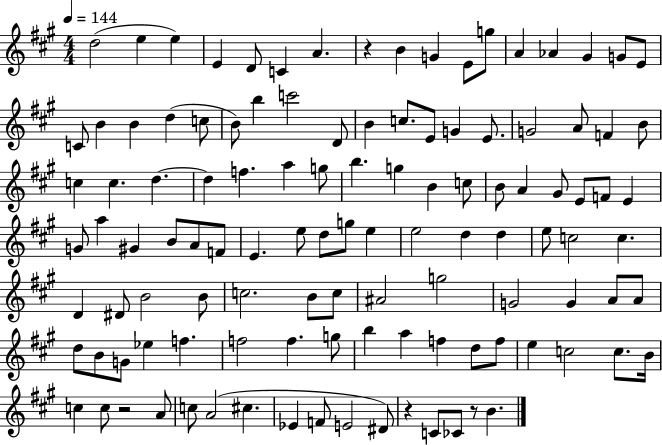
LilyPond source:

{
  \clef treble
  \numericTimeSignature
  \time 4/4
  \key a \major
  \tempo 4 = 144
  d''2( e''4 e''4) | e'4 d'8 c'4 a'4. | r4 b'4 g'4 e'8 g''8 | a'4 aes'4 gis'4 g'8 e'8 | \break c'8 b'4 b'4 d''4( c''8 | b'8) b''4 c'''2 d'8 | b'4 c''8. e'8 g'4 e'8. | g'2 a'8 f'4 b'8 | \break c''4 c''4. d''4.~ | d''4 f''4. a''4 g''8 | b''4. g''4 b'4 c''8 | b'8 a'4 gis'8 e'8 f'8 e'4 | \break g'8 a''4 gis'4 b'8 a'8 f'8 | e'4. e''8 d''8 g''8 e''4 | e''2 d''4 d''4 | e''8 c''2 c''4. | \break d'4 dis'8 b'2 b'8 | c''2. b'8 c''8 | ais'2 g''2 | g'2 g'4 a'8 a'8 | \break d''8 b'8 g'8 ees''4 f''4. | f''2 f''4. g''8 | b''4 a''4 f''4 d''8 f''8 | e''4 c''2 c''8. b'16 | \break c''4 c''8 r2 a'8 | c''8 a'2( cis''4. | ees'4 f'8 e'2 dis'8) | r4 c'8 ces'8 r8 b'4. | \break \bar "|."
}